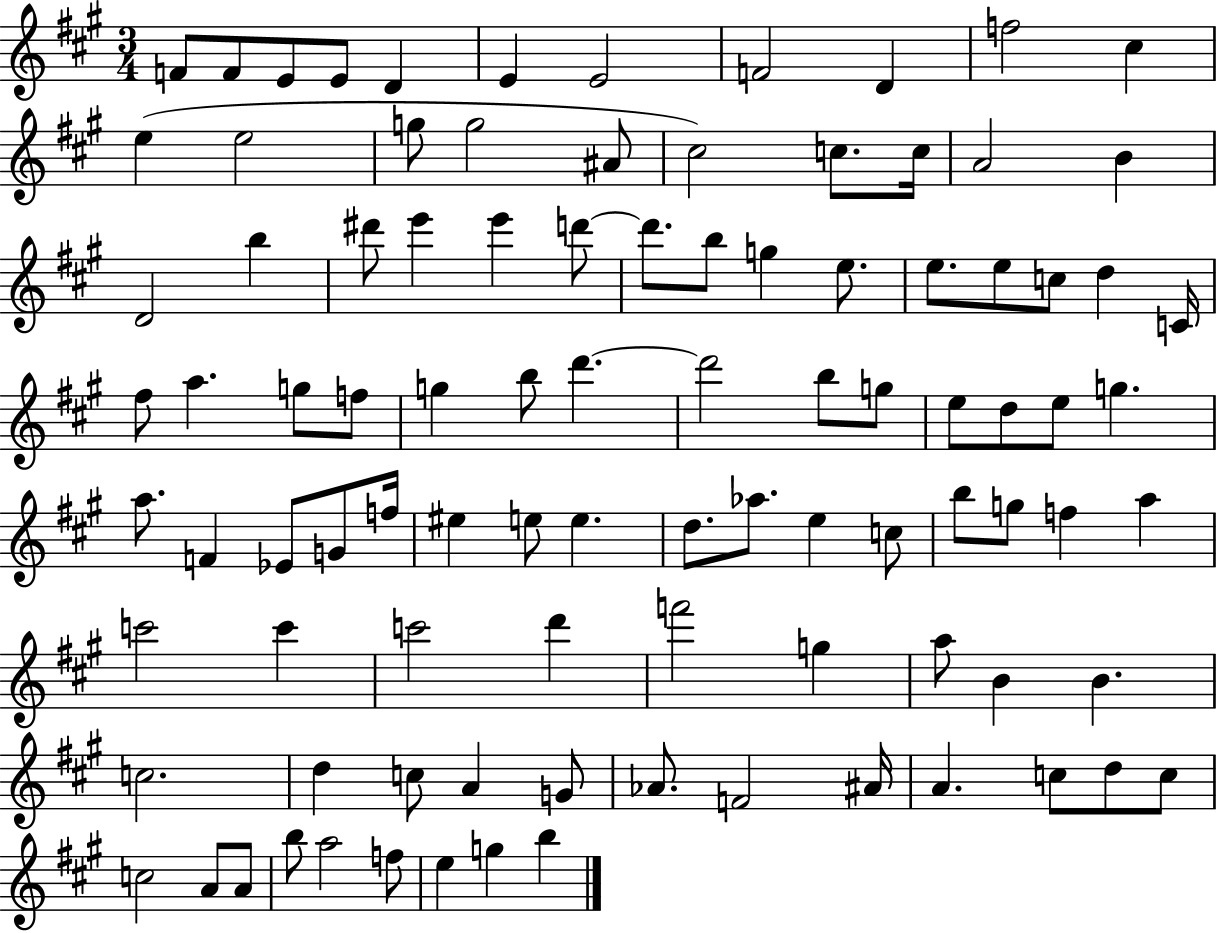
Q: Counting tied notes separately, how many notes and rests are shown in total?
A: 96